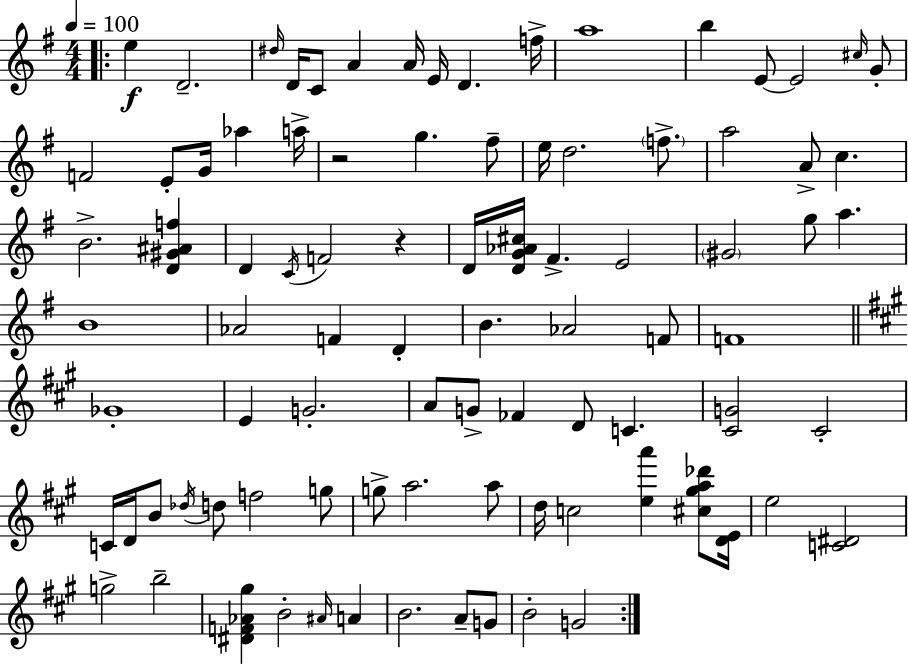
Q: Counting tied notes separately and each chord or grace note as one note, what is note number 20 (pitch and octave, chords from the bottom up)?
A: Ab5